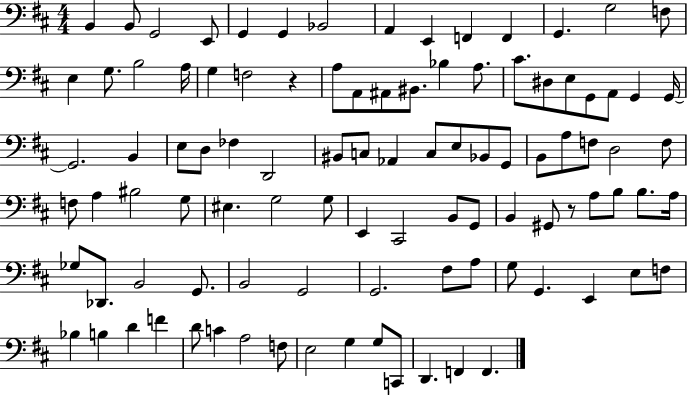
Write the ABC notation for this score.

X:1
T:
M:4/4
L:1/8
K:D clef=bass
B,,2 B,, G,,4 E,, | G,,2 G,,2 _B,,4 | A,,2 E,,2 =F,,2 =F,,2 | G,,3 G,4 =F, |
E,2 G,3/2 B,4 A,/2 | G,2 =F,4 z2 | A, A,, ^A,, ^B,,3/2 _B,2 =A,3/2 | C3/2 ^D, E, G,, A,, G,,2 G,,/2- |
G,,6 B,,2 | E, D, _F,2 D,,4 | ^B,, =C, _A,,2 =C, E, _B,, G,, | B,, A, =F, D,4 =F, |
=F, A,2 ^B,4 G, | ^E,3 G,4 G, | E,,2 C,,4 B,, G,, | B,,2 ^G,, z A, B, B,3/2 A,/2 |
_G, _D,,3/2 B,,4 =G,,3/2 | B,,4 G,,4 | G,,6 F, A, | G, G,,3 E,,2 E, =F, |
_B,2 =B,2 D2 =F2 | D =C2 A,4 =F, | E,4 G,2 G, =C,, | D,,3 =F,,2 =F,,3 |]